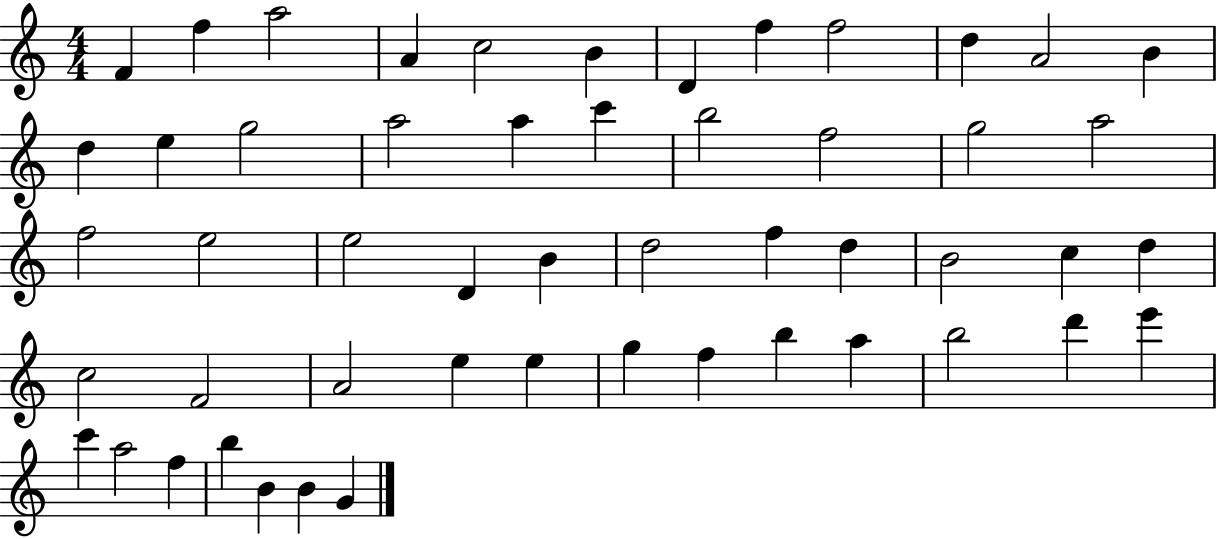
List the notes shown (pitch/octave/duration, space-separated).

F4/q F5/q A5/h A4/q C5/h B4/q D4/q F5/q F5/h D5/q A4/h B4/q D5/q E5/q G5/h A5/h A5/q C6/q B5/h F5/h G5/h A5/h F5/h E5/h E5/h D4/q B4/q D5/h F5/q D5/q B4/h C5/q D5/q C5/h F4/h A4/h E5/q E5/q G5/q F5/q B5/q A5/q B5/h D6/q E6/q C6/q A5/h F5/q B5/q B4/q B4/q G4/q